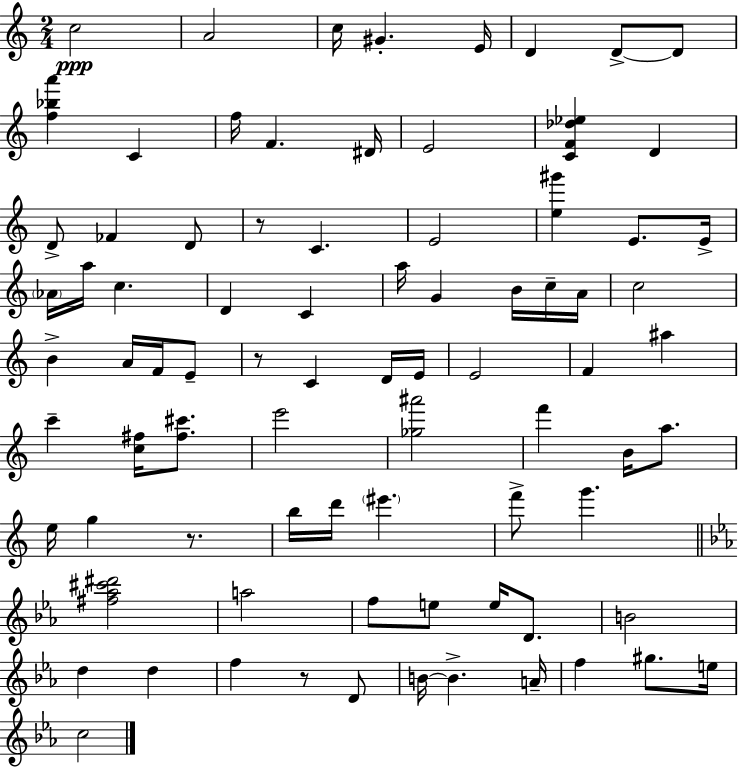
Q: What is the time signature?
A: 2/4